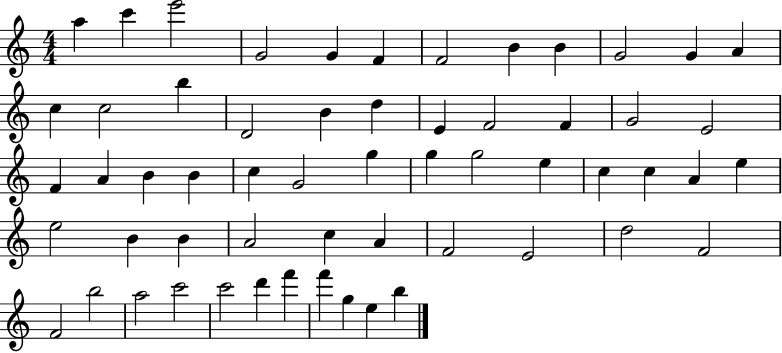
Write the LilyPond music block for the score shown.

{
  \clef treble
  \numericTimeSignature
  \time 4/4
  \key c \major
  a''4 c'''4 e'''2 | g'2 g'4 f'4 | f'2 b'4 b'4 | g'2 g'4 a'4 | \break c''4 c''2 b''4 | d'2 b'4 d''4 | e'4 f'2 f'4 | g'2 e'2 | \break f'4 a'4 b'4 b'4 | c''4 g'2 g''4 | g''4 g''2 e''4 | c''4 c''4 a'4 e''4 | \break e''2 b'4 b'4 | a'2 c''4 a'4 | f'2 e'2 | d''2 f'2 | \break f'2 b''2 | a''2 c'''2 | c'''2 d'''4 f'''4 | f'''4 g''4 e''4 b''4 | \break \bar "|."
}